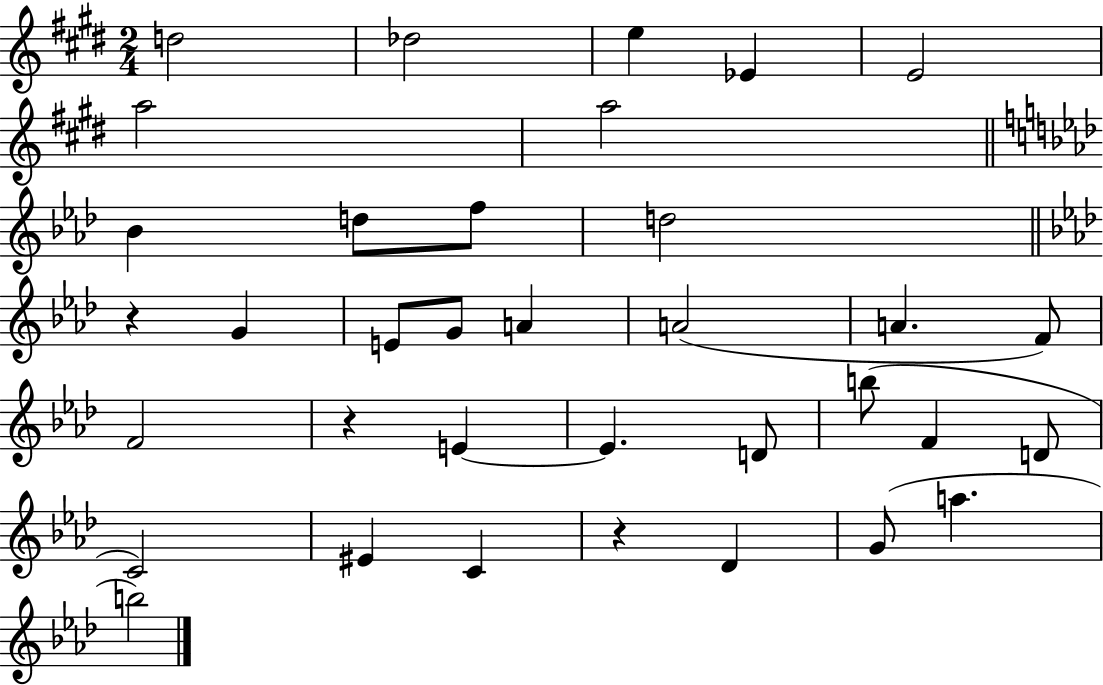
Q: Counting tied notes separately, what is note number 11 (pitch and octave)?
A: D5